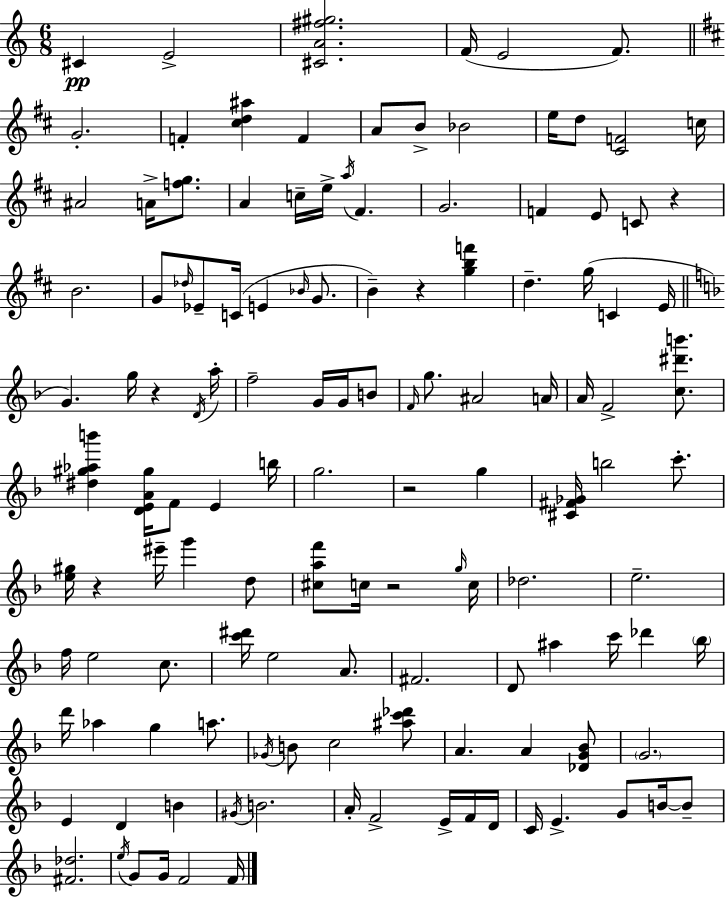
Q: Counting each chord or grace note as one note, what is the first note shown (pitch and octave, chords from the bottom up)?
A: C#4